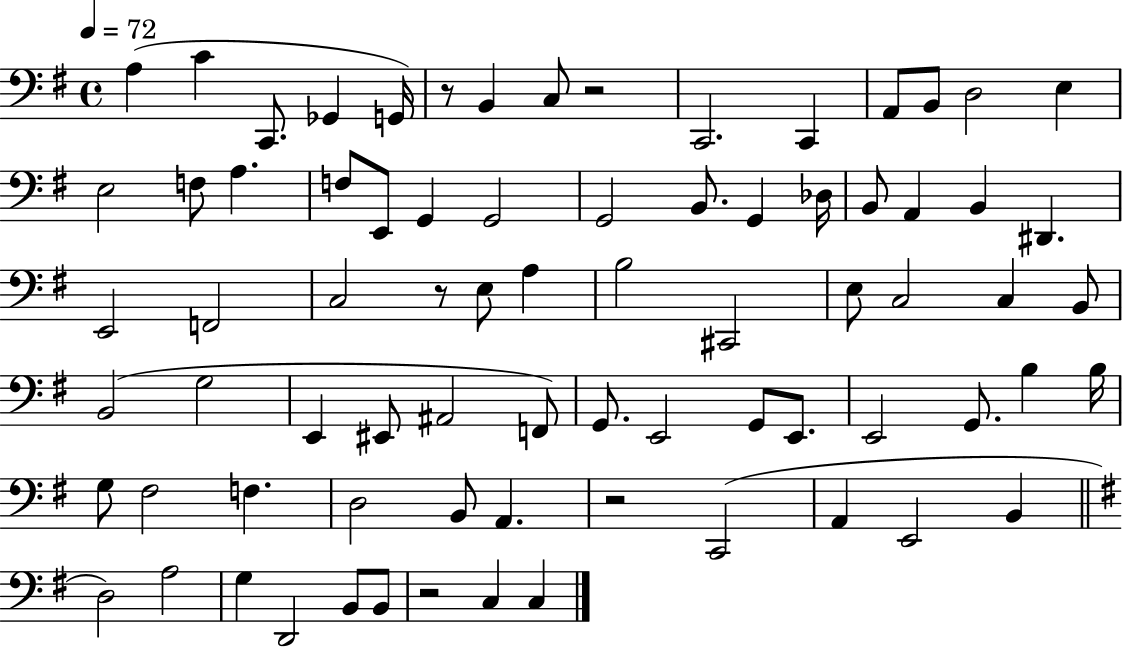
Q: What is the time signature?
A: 4/4